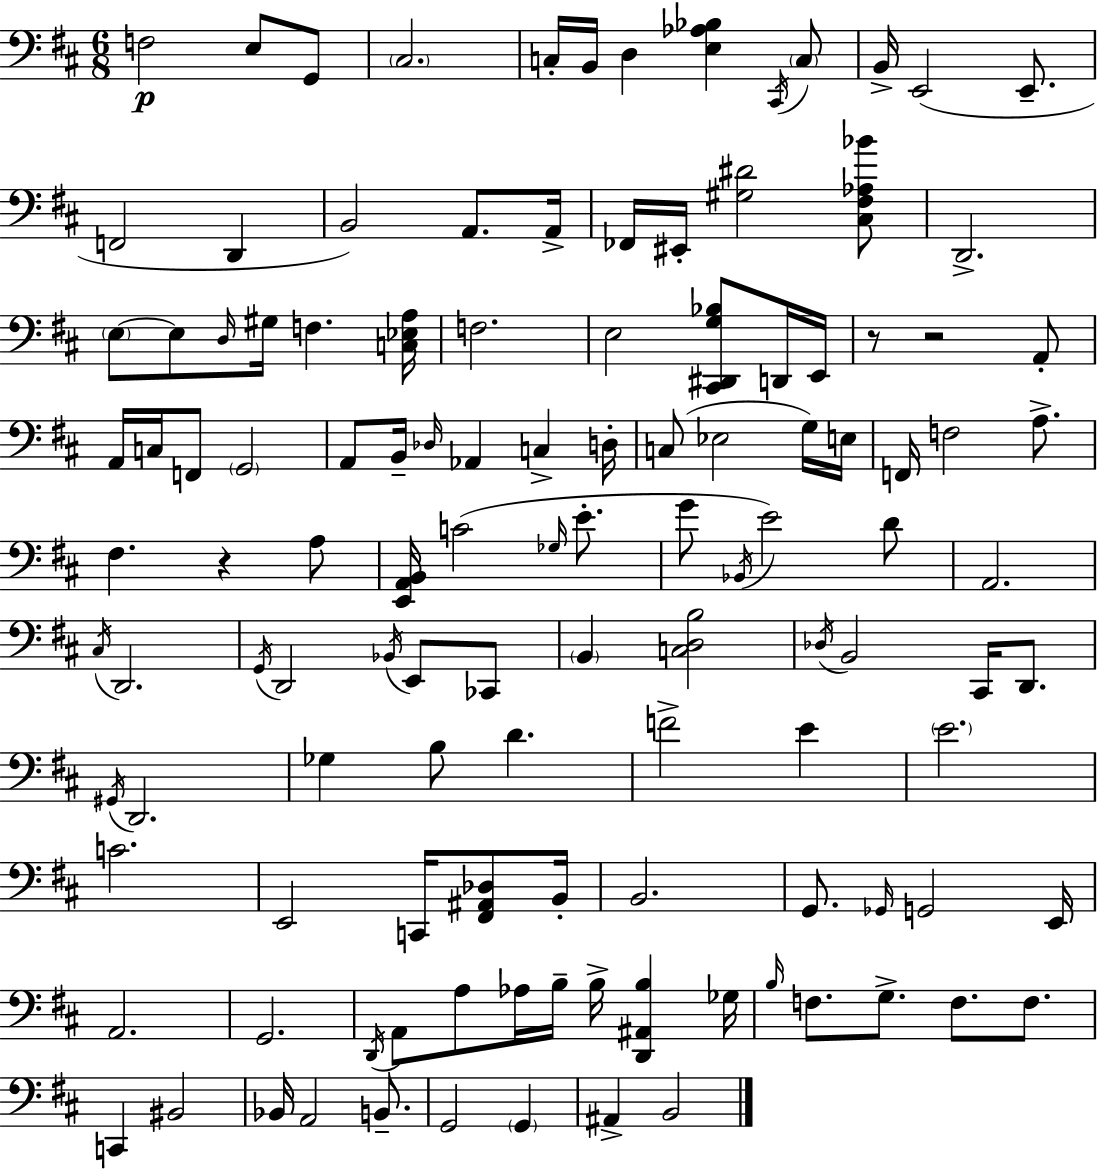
X:1
T:
M:6/8
L:1/8
K:D clef=bass
!p!=F,4 E, G,, | C,6 | .=C,/2 B,,/2 D,2 [E,_A,_B,]2 {/^C,,/2} =C, | !accent!B,,/2 (E,,4 !tenuto!E,,3/2 |
=F,,4 D,,2 | B,,4) A,,3/2 !accent!A,,/2 | _F,,/2 .^E,,/2 [^G,^D]4 [C,^F,_A,_B] | !accent!D,,6 |
E,- E, {D,/2} ^G,/2 =F,3 [=C,_E,A,]/2 | =F,6 | E,4 [C,,^D,,G,_B,] =D,,/2 E,,/2 | z z4 .A,, |
A,,/2 =C,/2 =F,, G,,4 | A,, !tenuto!B,,/2 {_D,/2} _A,,2 !accent!=C,2 .=D,/2 | (=C, _E,4 G,/2) =E,/2 | =F,,/2 =F,4 !accent!A,3/2 |
F,3 z2 A, | [E,,A,,B,,]/2 (=C4 {_G,/2} .E3/2 | G {/_B,,/2} E4) D | A,,6 |
{/C,/2} D,,6 | {/G,,/2} D,,4 {/_B,,/2} E,, _C,, | B,,2 [=C,D,B,]4 | {/_D,/2} B,,4 C,,/2 =D,,3/2 |
{/^G,,/2} D,,6 | _G,2 B, D3 | !accent!=F4 E2 | E6 |
=C6 | E,,4 =C,,/2 [F,,^A,,_D,] .B,,/2 | B,,6 | G,,3/2 {_G,,/2} =G,,4 E,,/2 |
A,,6 | G,,6 | {/D,,/2} A,, A, _A,/2 !tenuto!B,/2 !accent!B,/2 [D,,^A,,B,]2 _G,/2 | {B,/2} =F,3/2 !accent!G,3/2 =F,3/2 =F,3/2 |
=C,,2 ^B,,4 | _B,,/2 A,,4 !tenuto!=B,,3/2 | G,,4 G,,2 | !accent!^A,,2 B,,4 |]